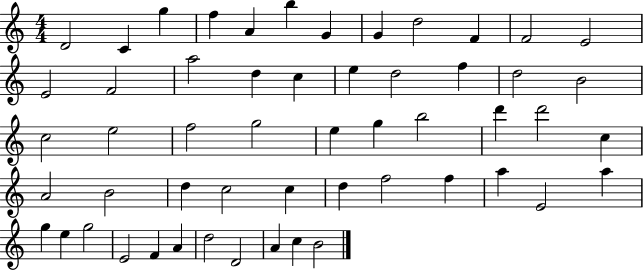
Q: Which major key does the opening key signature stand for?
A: C major